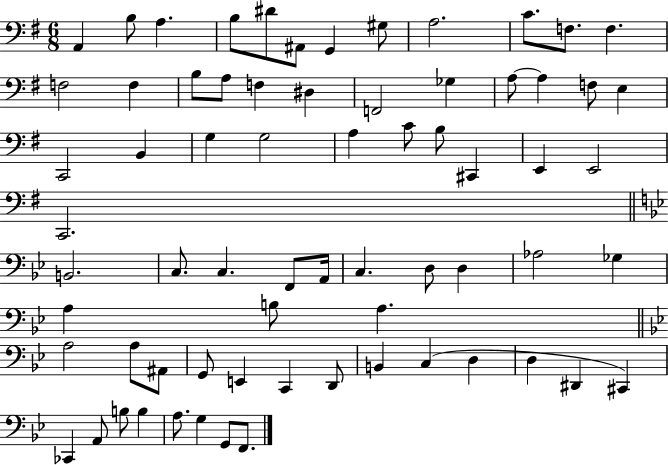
X:1
T:
M:6/8
L:1/8
K:G clef=bass
A,,2 B, A,3 | B, ^D ^A,, G,,2 ^G, | A,6 | C3/2 =F,3/2 =F,3 |
=F,4 =F,2 | B, A, =F,2 ^D,2 | =F,,4 _G,2 | A,- A,2 =F, E,2 |
C,,4 B,,2 | G,2 G,4 | A,2 C B, ^C,,2 | E,,2 E,,4 |
C,,6 ||
K:Gm clef=bass
=B,,6 | C,3/2 C,3 F,, A,,/2 | C,3 D, D,2 | _A,4 _G,2 |
A,2 =B, A,3 ||
K:Bb clef=bass
A,4 A, ^A,, | G,, =E,,2 C,,2 D,, | =B,,2 (C,2 D,2 | D,2 ^D,,2 ^C,,2) |
_C,,2 A,, =B, =B,2 | A,3/2 G,2 G,, F,,3/2 |]